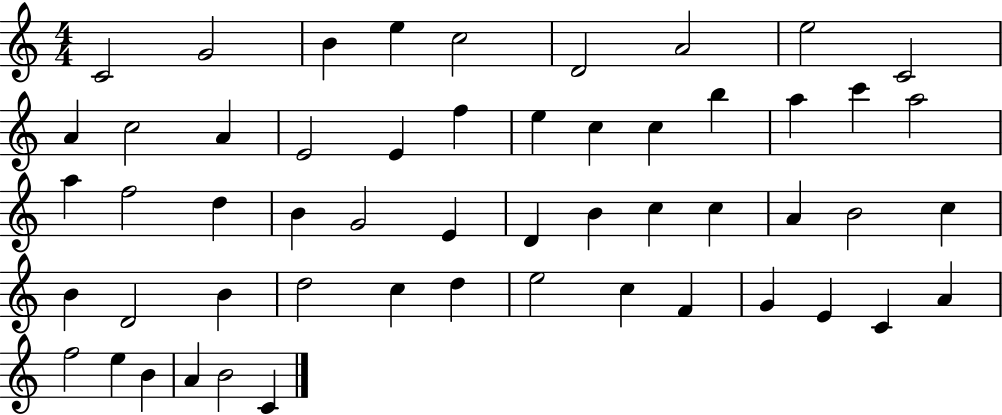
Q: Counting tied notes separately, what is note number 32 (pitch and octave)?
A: C5